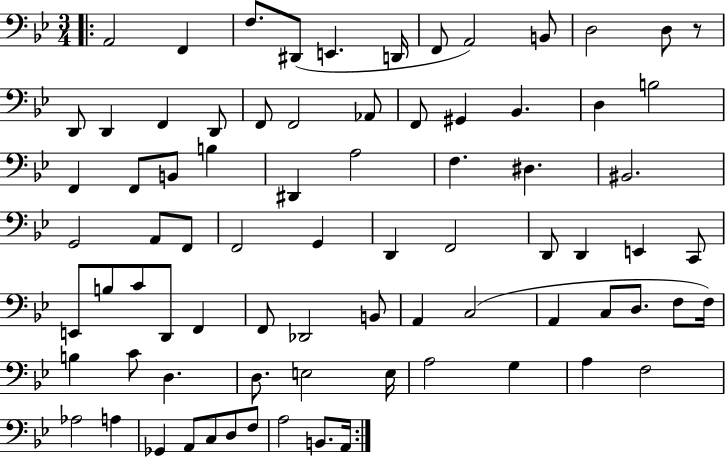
A2/h F2/q F3/e. D#2/e E2/q. D2/s F2/e A2/h B2/e D3/h D3/e R/e D2/e D2/q F2/q D2/e F2/e F2/h Ab2/e F2/e G#2/q Bb2/q. D3/q B3/h F2/q F2/e B2/e B3/q D#2/q A3/h F3/q. D#3/q. B#2/h. G2/h A2/e F2/e F2/h G2/q D2/q F2/h D2/e D2/q E2/q C2/e E2/e B3/e C4/e D2/e F2/q F2/e Db2/h B2/e A2/q C3/h A2/q C3/e D3/e. F3/e F3/s B3/q C4/e D3/q. D3/e. E3/h E3/s A3/h G3/q A3/q F3/h Ab3/h A3/q Gb2/q A2/e C3/e D3/e F3/e A3/h B2/e. A2/s